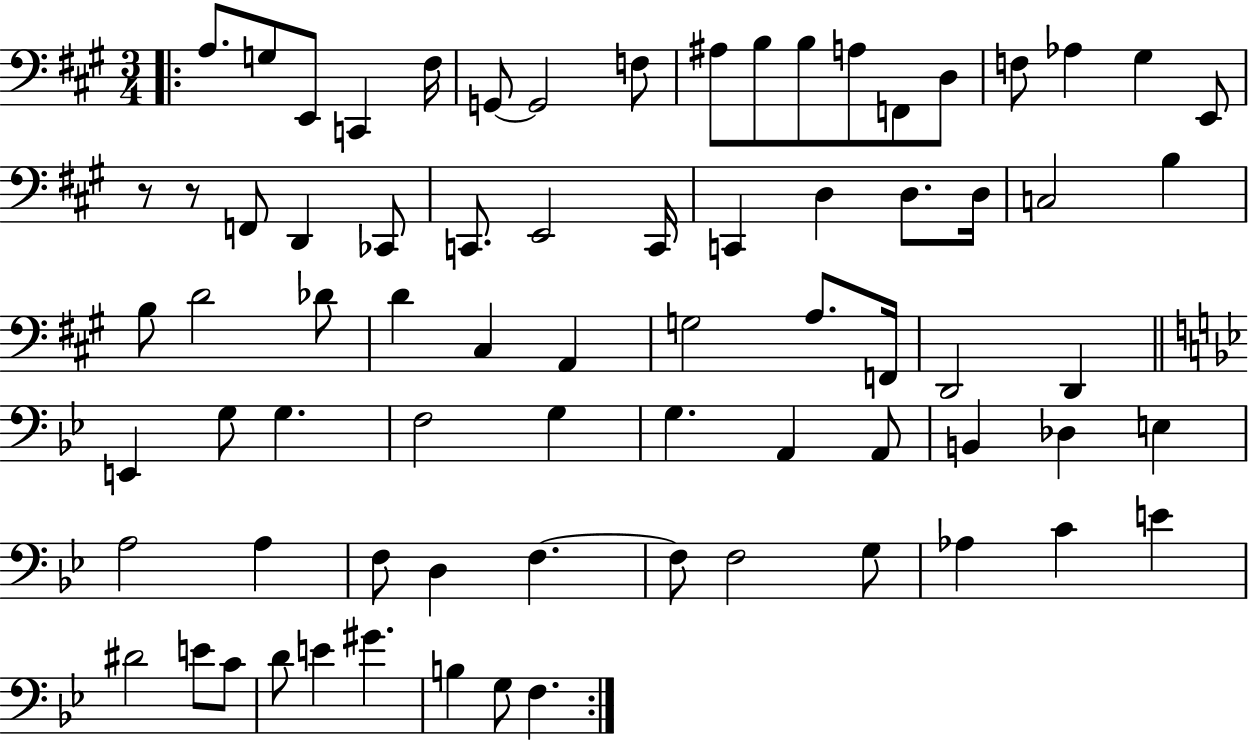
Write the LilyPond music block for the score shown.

{
  \clef bass
  \numericTimeSignature
  \time 3/4
  \key a \major
  \repeat volta 2 { \bar ".|:" a8. g8 e,8 c,4 fis16 | g,8~ g,2 f8 | ais8 b8 b8 a8 f,8 d8 | f8 aes4 gis4 e,8 | \break r8 r8 f,8 d,4 ces,8 | c,8. e,2 c,16 | c,4 d4 d8. d16 | c2 b4 | \break b8 d'2 des'8 | d'4 cis4 a,4 | g2 a8. f,16 | d,2 d,4 | \break \bar "||" \break \key bes \major e,4 g8 g4. | f2 g4 | g4. a,4 a,8 | b,4 des4 e4 | \break a2 a4 | f8 d4 f4.~ | f8 f2 g8 | aes4 c'4 e'4 | \break dis'2 e'8 c'8 | d'8 e'4 gis'4. | b4 g8 f4. | }
}